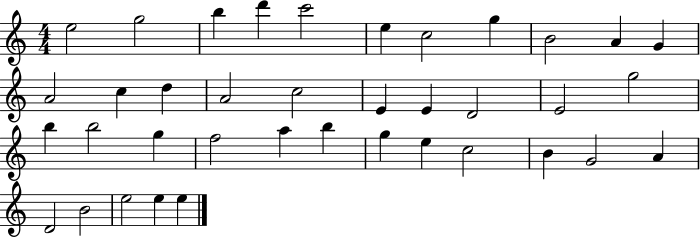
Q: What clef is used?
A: treble